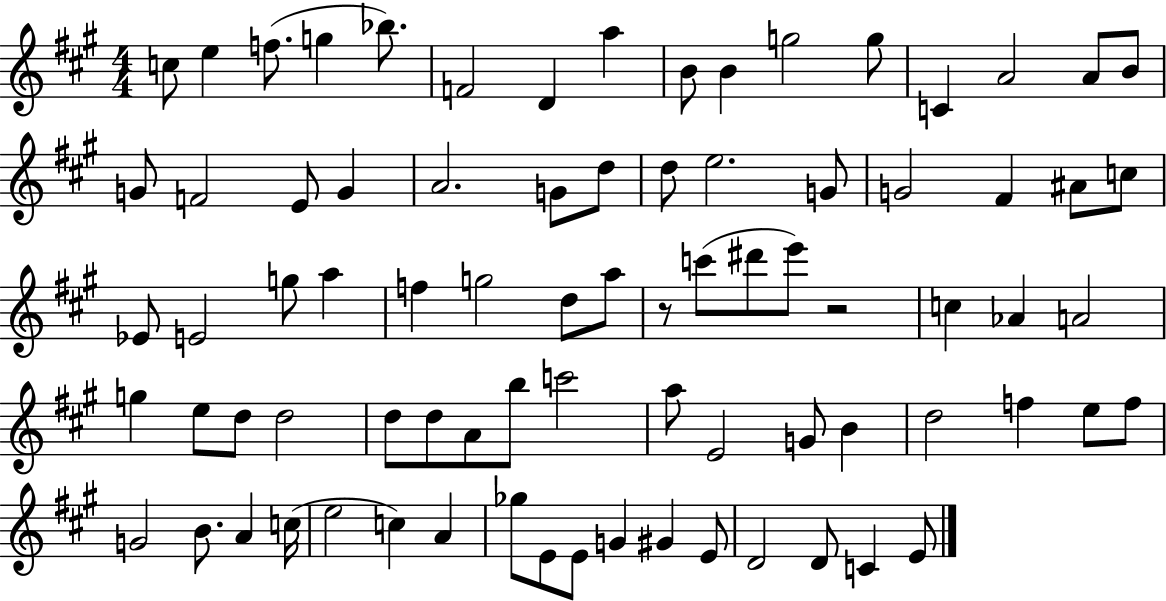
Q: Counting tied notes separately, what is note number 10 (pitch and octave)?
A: B4